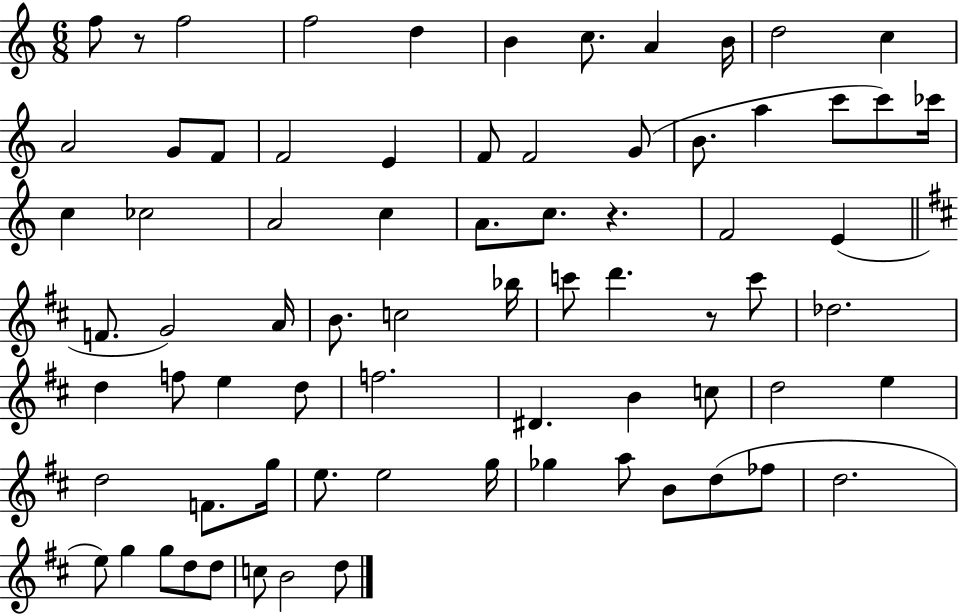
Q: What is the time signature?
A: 6/8